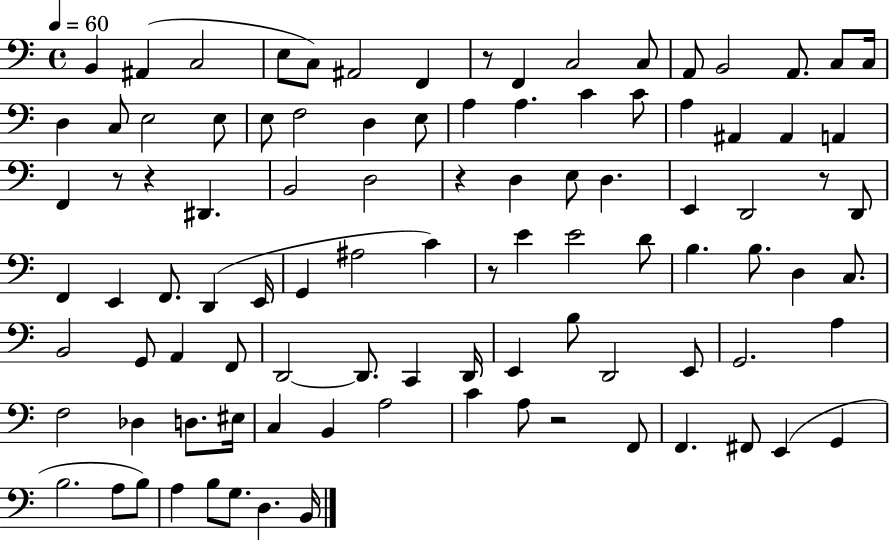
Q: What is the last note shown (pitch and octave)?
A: B2